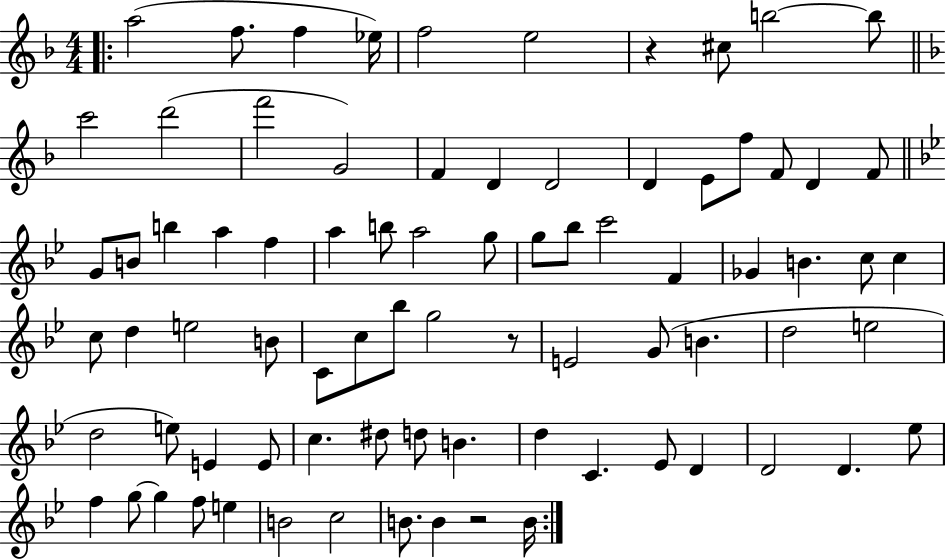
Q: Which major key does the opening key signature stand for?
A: F major